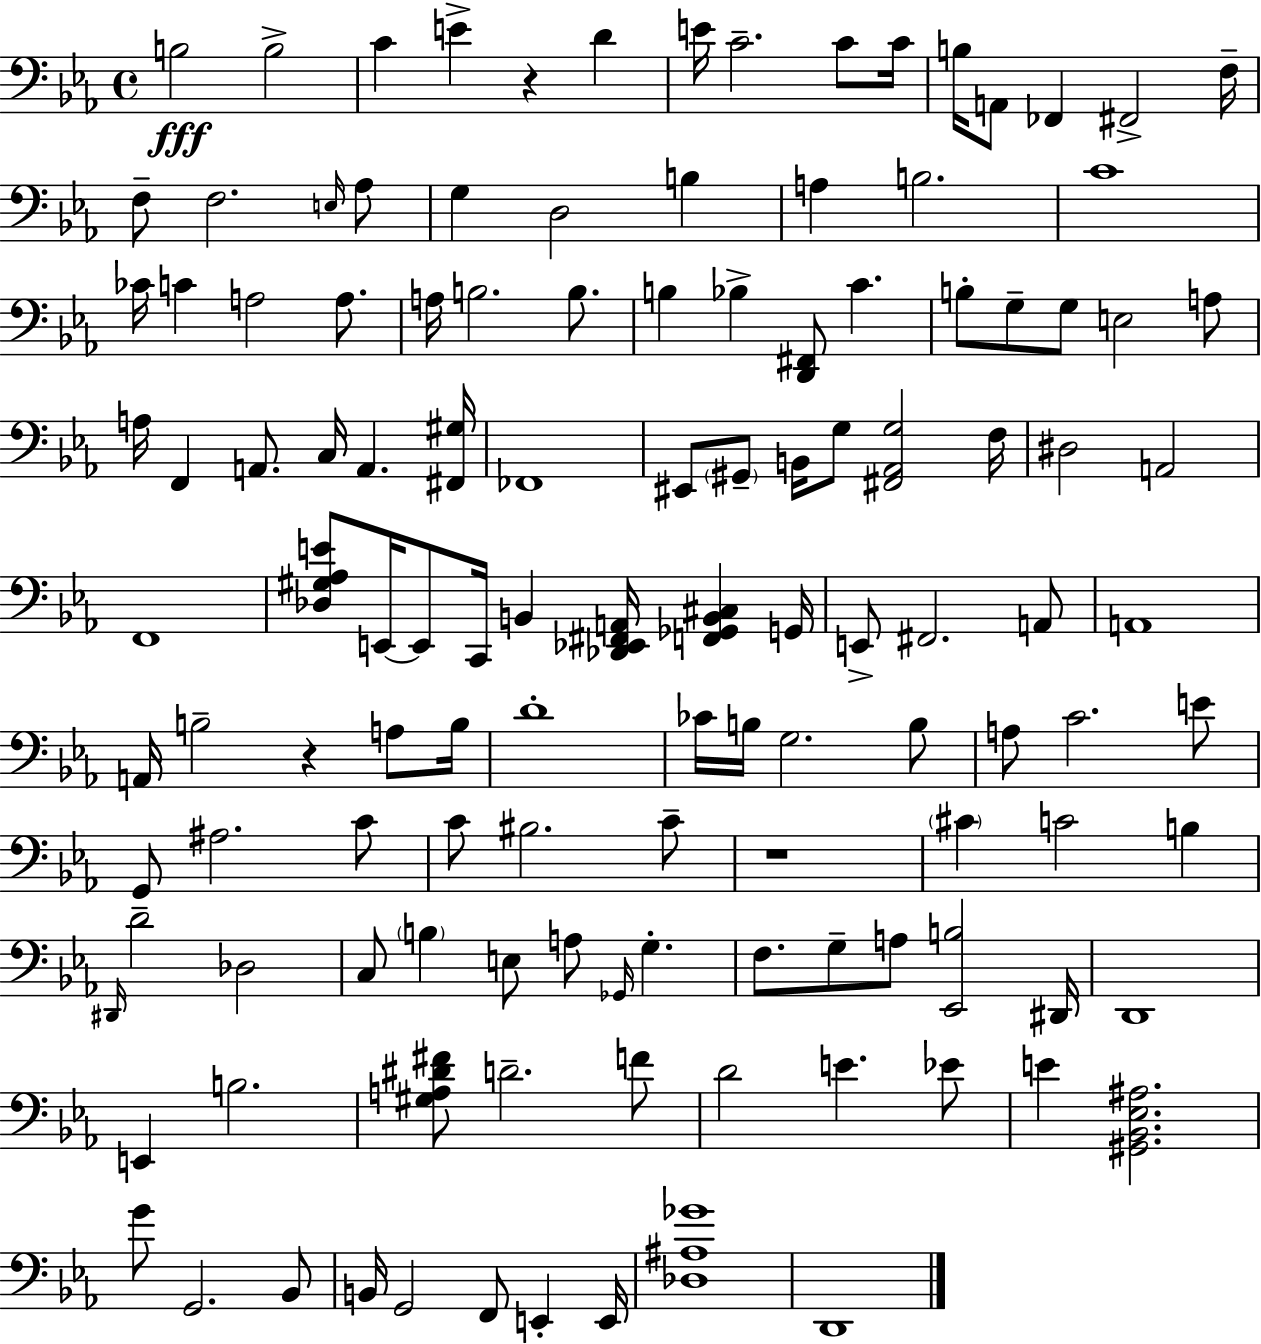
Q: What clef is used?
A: bass